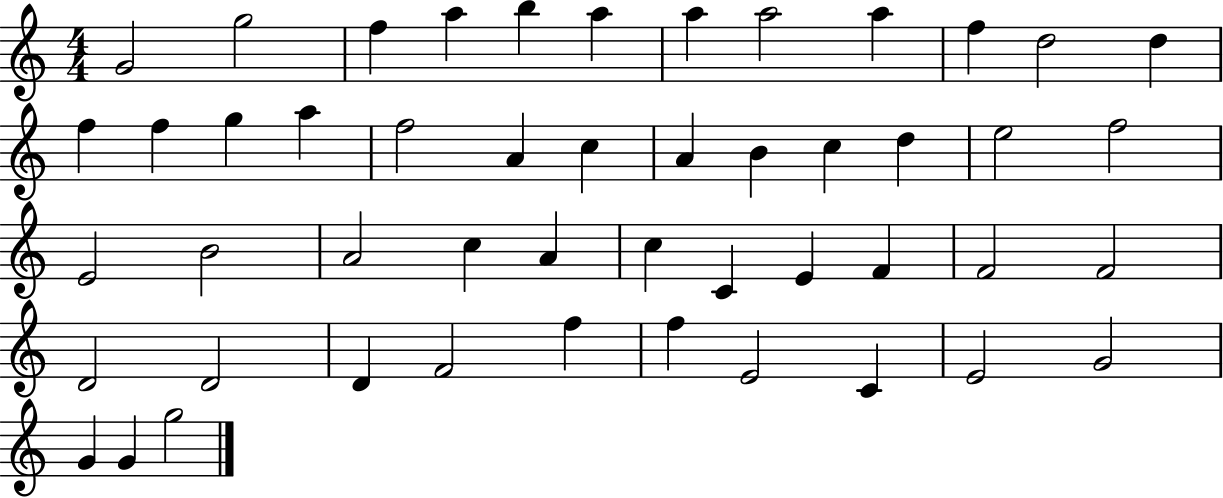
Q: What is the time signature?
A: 4/4